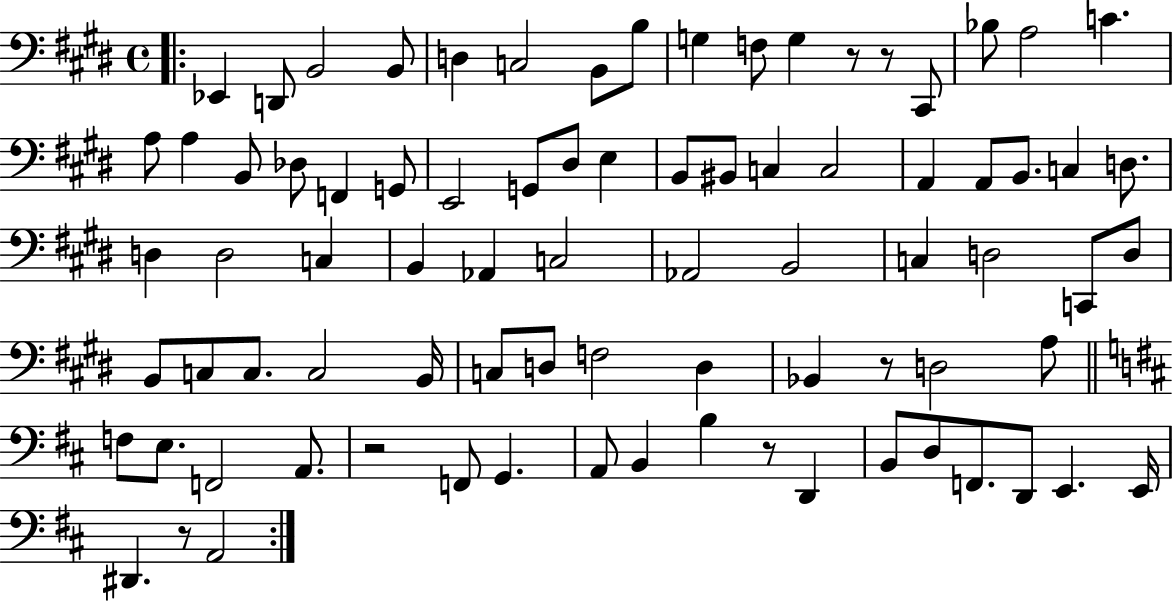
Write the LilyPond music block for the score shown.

{
  \clef bass
  \time 4/4
  \defaultTimeSignature
  \key e \major
  \repeat volta 2 { \bar ".|:" ees,4 d,8 b,2 b,8 | d4 c2 b,8 b8 | g4 f8 g4 r8 r8 cis,8 | bes8 a2 c'4. | \break a8 a4 b,8 des8 f,4 g,8 | e,2 g,8 dis8 e4 | b,8 bis,8 c4 c2 | a,4 a,8 b,8. c4 d8. | \break d4 d2 c4 | b,4 aes,4 c2 | aes,2 b,2 | c4 d2 c,8 d8 | \break b,8 c8 c8. c2 b,16 | c8 d8 f2 d4 | bes,4 r8 d2 a8 | \bar "||" \break \key b \minor f8 e8. f,2 a,8. | r2 f,8 g,4. | a,8 b,4 b4 r8 d,4 | b,8 d8 f,8. d,8 e,4. e,16 | \break dis,4. r8 a,2 | }
}